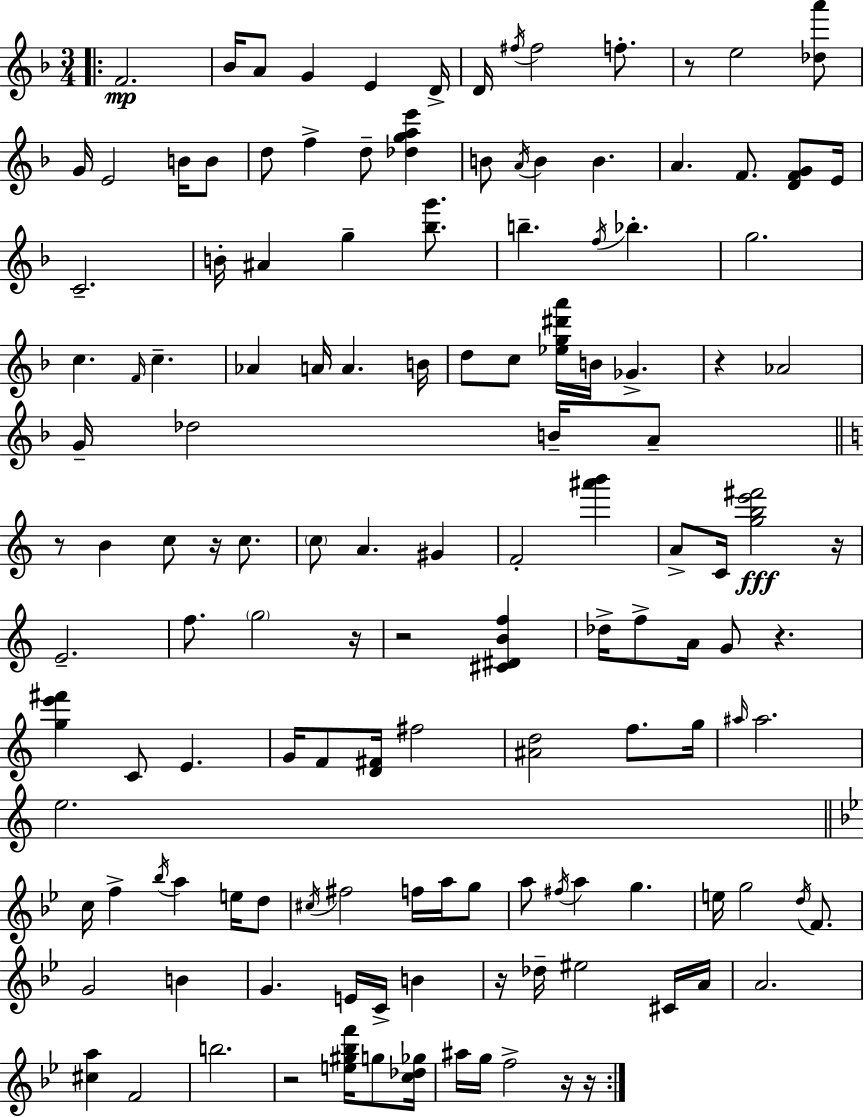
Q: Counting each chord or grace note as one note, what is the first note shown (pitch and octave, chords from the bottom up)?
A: F4